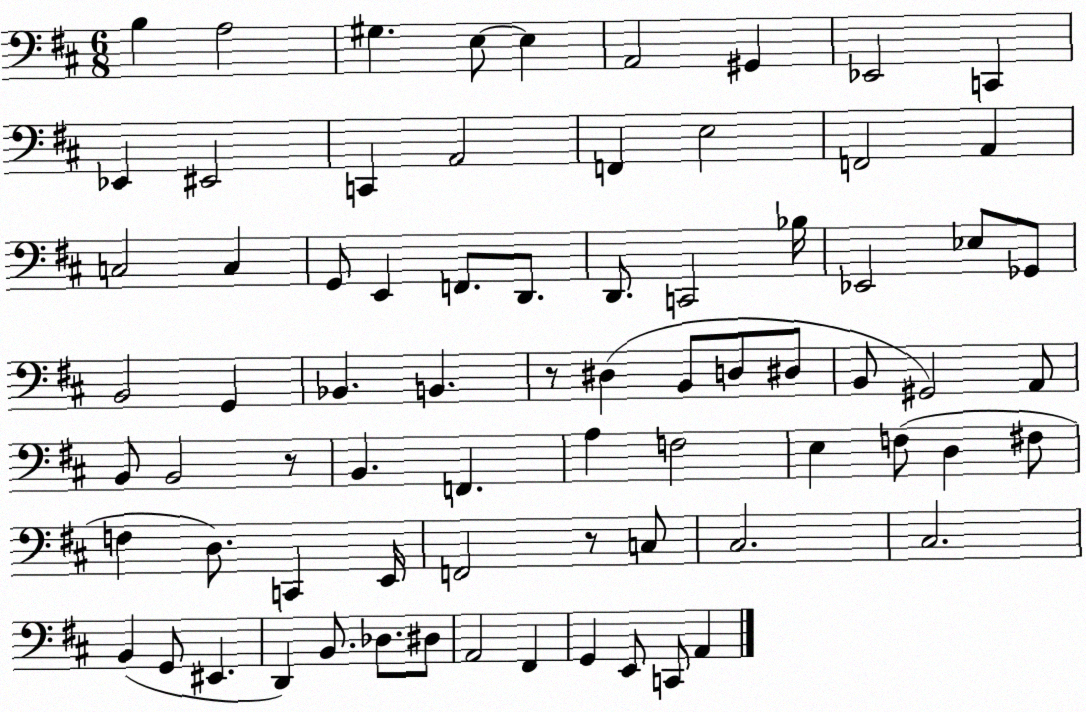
X:1
T:
M:6/8
L:1/8
K:D clef=bass
B,2 A,4 | ^G,3 E,- E,2 | A,,4 ^G,,2 | _E,,4 =C,,2 |
_E,,2 ^E,,4 | =C,,2 A,,4 | =F,,2 E,4 | =F,,4 A,,2 |
=C,4 =C,2 | G,, E,,2 =F,,3/2 D,,3/2 | D,,3/2 =C,,4 _B,/2 | _E,,4 _E, _G,, |
B,,4 G,,2 | _B,,3 =B,,3 | z (^D,2 B,, =D, ^D, | B,, ^G,,4) A,, |
B,, B,,4 z | B,,3 =F,,3 | A,2 =F,4 | E,2 (=F, D,2 ^F, |
=F,2 D,3/2) =C,,2 E,,/2 | =F,,4 z =C, | C,6 | C,6 |
(B,,2 G,, ^E,,3 | D,,2) B,,3/2 _D,3/2 ^D, | A,,4 F,,2 | G,,2 E,, =C,, A,,2 |]